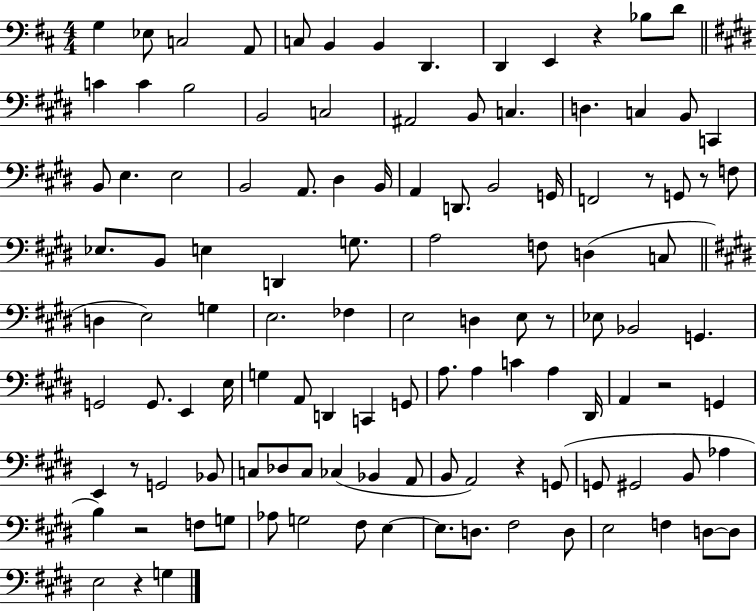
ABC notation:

X:1
T:
M:4/4
L:1/8
K:D clef=bass
G,2 _E, =C,4 A,, | =C, B,,2 B,,2 D,,3 | D,,2 E,,2 z2 _B, D ||
K:E clef=bass
=C2 =C2 B,4 | B,,4 =C,4 | ^A,,4 B,, =C,3 | =D,3 =C,2 B,, =C,,2 |
B,, E,3 E,4 | B,,4 A,,3/2 D,2 B,,/2 | A,,2 =D,,3/2 B,,4 =G,,/2 | =F,,4 z =G,, z =F, |
_E,3/2 B,, =E,2 =D,,2 =G,3/2 | A,4 =F, (=D,2 =C, ||
K:E clef=bass
=D,2 E,4) =G,2 | E,6 _F,2 | E,4 =D,2 E, z | _E, _B,,4 =G,,3 |
=G,,4 =G,,3/2 E,,2 E,/2 | =G,2 A,, =D,,2 =C,,2 =G,, | A,3/2 A,2 =C2 A,2 D,,/2 | A,,2 z4 =G,,2 |
E,,2 z =G,,4 _B,, | =C, _D, =C, (_C,2 _B,,2 A,, | B,, A,,4) z2 (=G,, | =G,, ^G,,4 B,, _A,2 |
B,2) z4 =F, =G, | _A, =G,4 F, E,2- | E,3/2 =D,3/2 F,4 =D, | E,4 =F,2 =D,- =D, |
E,4 z2 =G,2 |]